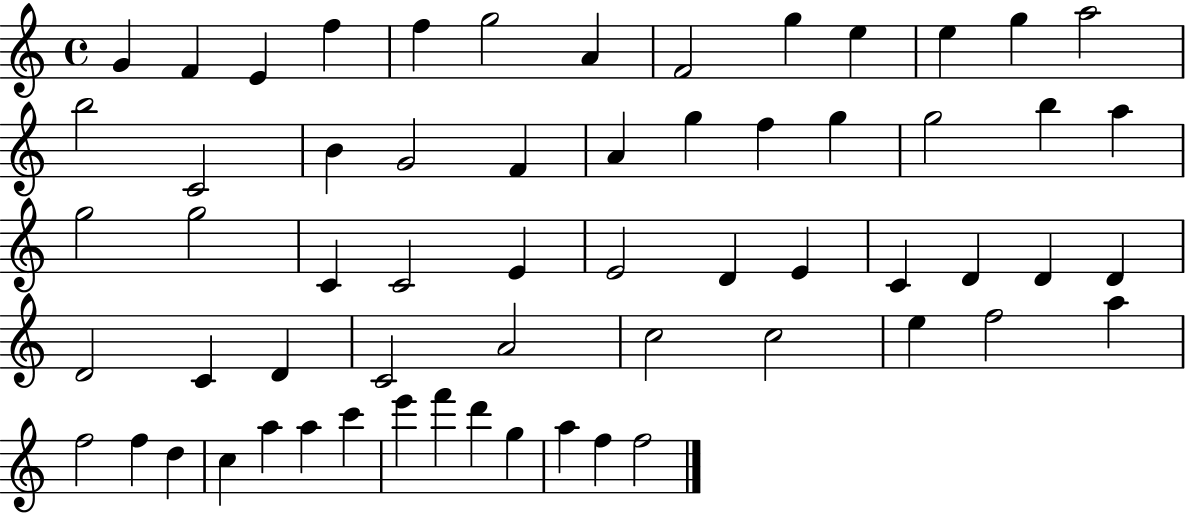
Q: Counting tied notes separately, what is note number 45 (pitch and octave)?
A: E5